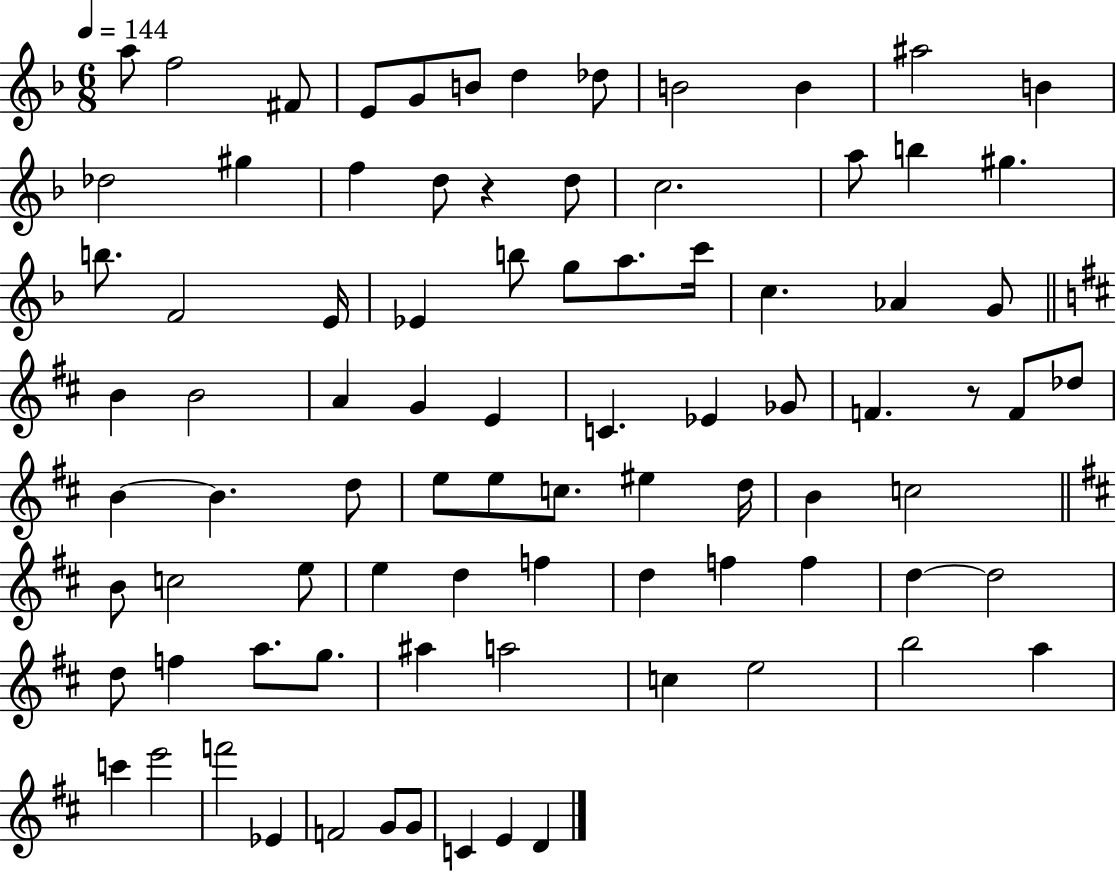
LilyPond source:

{
  \clef treble
  \numericTimeSignature
  \time 6/8
  \key f \major
  \tempo 4 = 144
  a''8 f''2 fis'8 | e'8 g'8 b'8 d''4 des''8 | b'2 b'4 | ais''2 b'4 | \break des''2 gis''4 | f''4 d''8 r4 d''8 | c''2. | a''8 b''4 gis''4. | \break b''8. f'2 e'16 | ees'4 b''8 g''8 a''8. c'''16 | c''4. aes'4 g'8 | \bar "||" \break \key d \major b'4 b'2 | a'4 g'4 e'4 | c'4. ees'4 ges'8 | f'4. r8 f'8 des''8 | \break b'4~ b'4. d''8 | e''8 e''8 c''8. eis''4 d''16 | b'4 c''2 | \bar "||" \break \key d \major b'8 c''2 e''8 | e''4 d''4 f''4 | d''4 f''4 f''4 | d''4~ d''2 | \break d''8 f''4 a''8. g''8. | ais''4 a''2 | c''4 e''2 | b''2 a''4 | \break c'''4 e'''2 | f'''2 ees'4 | f'2 g'8 g'8 | c'4 e'4 d'4 | \break \bar "|."
}